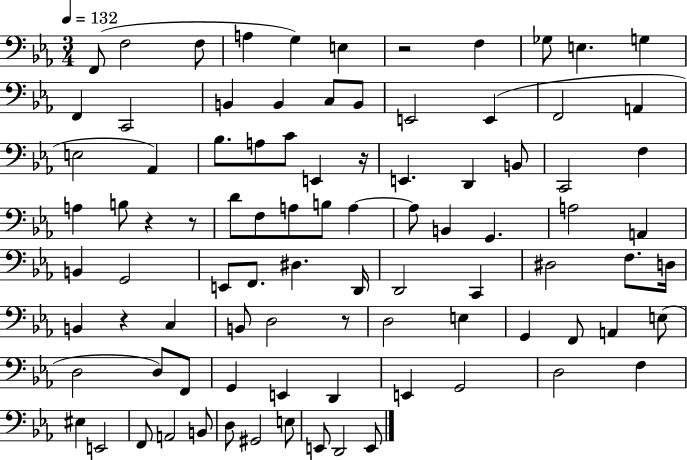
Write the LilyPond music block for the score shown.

{
  \clef bass
  \numericTimeSignature
  \time 3/4
  \key ees \major
  \tempo 4 = 132
  f,8( f2 f8 | a4 g4) e4 | r2 f4 | ges8 e4. g4 | \break f,4 c,2 | b,4 b,4 c8 b,8 | e,2 e,4( | f,2 a,4 | \break e2 aes,4) | bes8. a8 c'8 e,4 r16 | e,4. d,4 b,8 | c,2 f4 | \break a4 b8 r4 r8 | d'8 f8 a8 b8 a4~ | a8 b,4 g,4. | a2 a,4 | \break b,4 g,2 | e,8 f,8. dis4. d,16 | d,2 c,4 | dis2 f8. d16 | \break b,4 r4 c4 | b,8 d2 r8 | d2 e4 | g,4 f,8 a,4 e8( | \break d2 d8) f,8 | g,4 e,4 d,4 | e,4 g,2 | d2 f4 | \break eis4 e,2 | f,8 a,2 b,8 | d8 gis,2 e8 | e,8 d,2 e,8 | \break \bar "|."
}